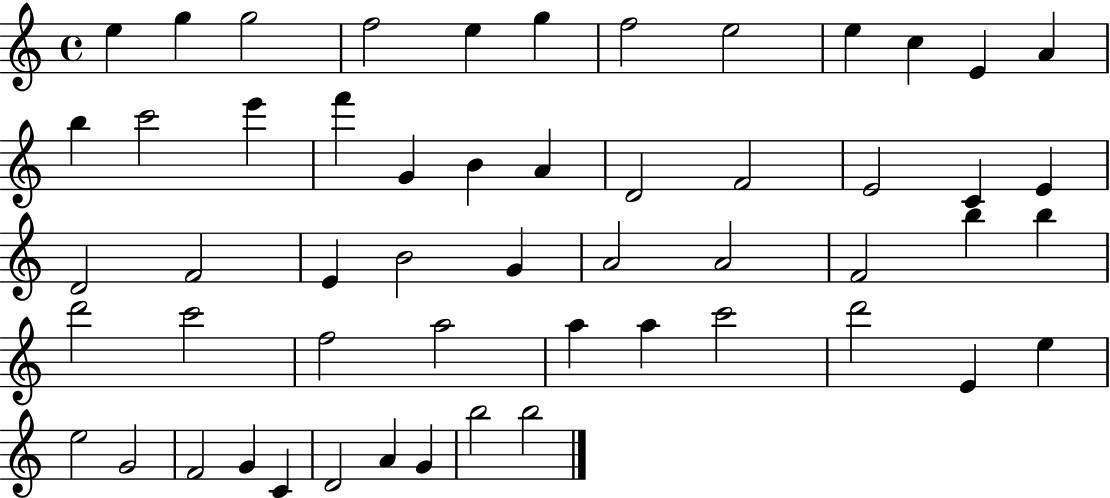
{
  \clef treble
  \time 4/4
  \defaultTimeSignature
  \key c \major
  e''4 g''4 g''2 | f''2 e''4 g''4 | f''2 e''2 | e''4 c''4 e'4 a'4 | \break b''4 c'''2 e'''4 | f'''4 g'4 b'4 a'4 | d'2 f'2 | e'2 c'4 e'4 | \break d'2 f'2 | e'4 b'2 g'4 | a'2 a'2 | f'2 b''4 b''4 | \break d'''2 c'''2 | f''2 a''2 | a''4 a''4 c'''2 | d'''2 e'4 e''4 | \break e''2 g'2 | f'2 g'4 c'4 | d'2 a'4 g'4 | b''2 b''2 | \break \bar "|."
}